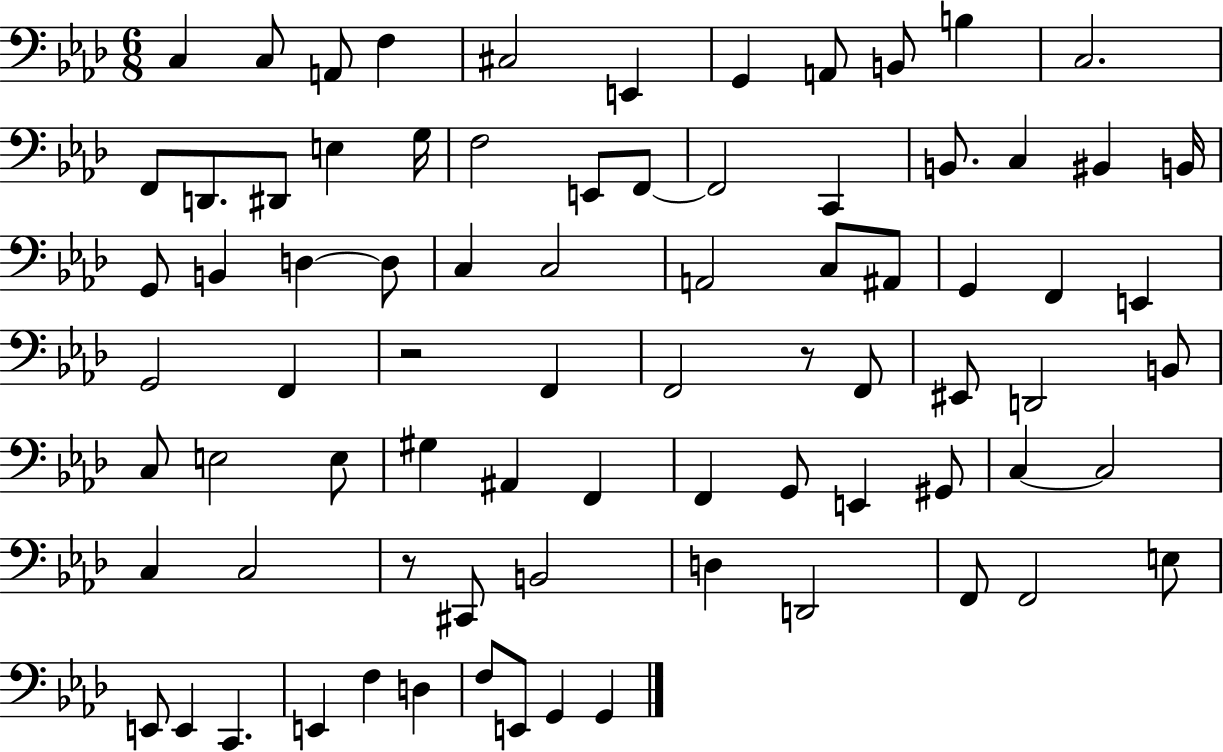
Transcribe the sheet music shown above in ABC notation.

X:1
T:
M:6/8
L:1/8
K:Ab clef=bass
C,2 C, =A,, F,2 | ^C,4 =E,,2 | G,,2 =A,, =B,, =B,2 | C,6 |
F,, =D,,3/2 ^D,, =E,2 G,/2 | F,4 =E,, F,,- | F,,4 C,,2 | =B,,3/2 C,2 ^B,,2 =B,,/2 |
G,, =B,,2 =D,2- =D, | C,2 C,4 | =A,,4 C, ^A,, | G,,2 F,,2 =E,,2 |
G,,4 F,,2 | z4 F,,2 | F,,4 z F,, | ^E,, =D,,4 =B,, |
C, =E,4 =E, | ^G,2 ^A,,2 F,,2 | F,,2 G,, =E,,2 ^G,, | C,2- C,4 |
C,2 C,4 | z ^C,, =B,,4 | =D,2 =D,,4 | F,, F,,4 =E, |
=E,, =E,,2 C,,3 | =E,,2 F,2 =D,2 | F, =E,, G,,2 G,,2 |]